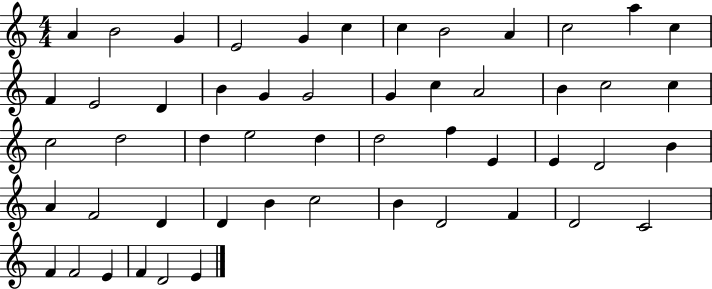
A4/q B4/h G4/q E4/h G4/q C5/q C5/q B4/h A4/q C5/h A5/q C5/q F4/q E4/h D4/q B4/q G4/q G4/h G4/q C5/q A4/h B4/q C5/h C5/q C5/h D5/h D5/q E5/h D5/q D5/h F5/q E4/q E4/q D4/h B4/q A4/q F4/h D4/q D4/q B4/q C5/h B4/q D4/h F4/q D4/h C4/h F4/q F4/h E4/q F4/q D4/h E4/q